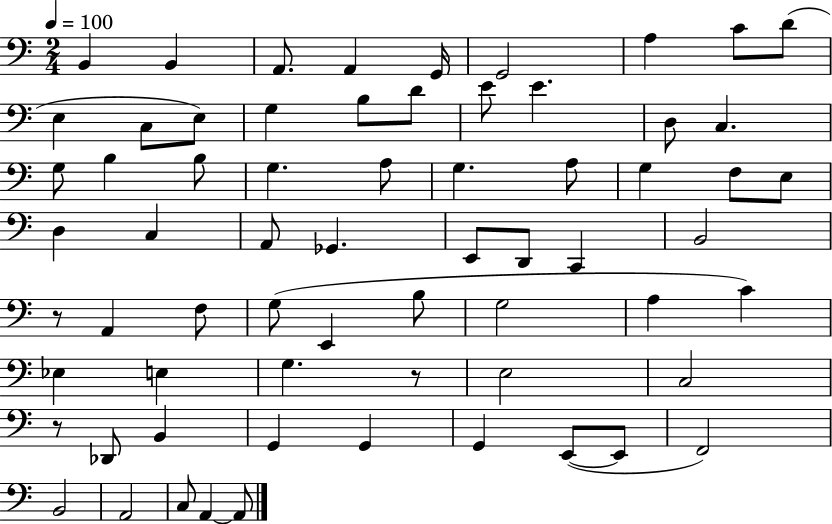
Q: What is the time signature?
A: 2/4